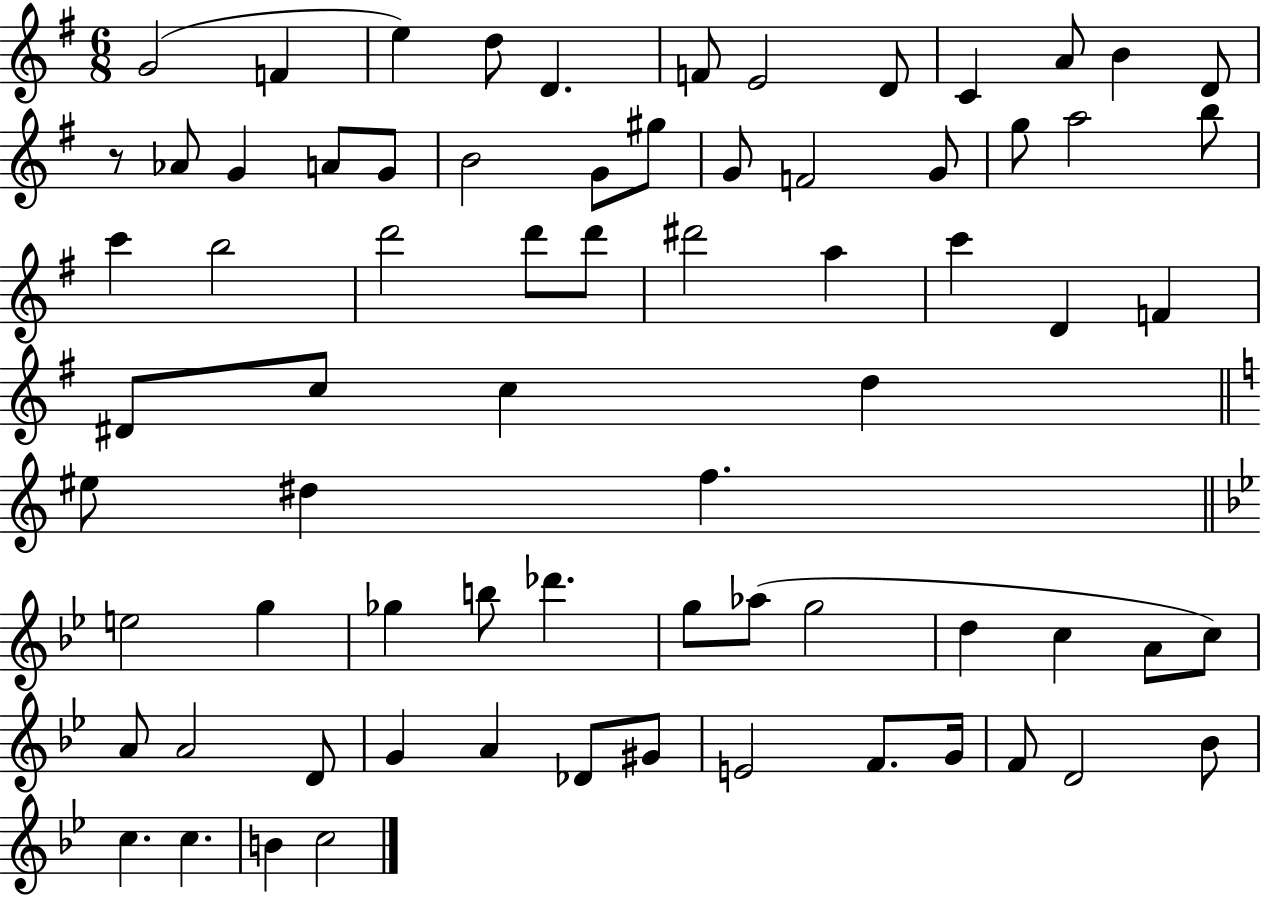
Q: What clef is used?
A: treble